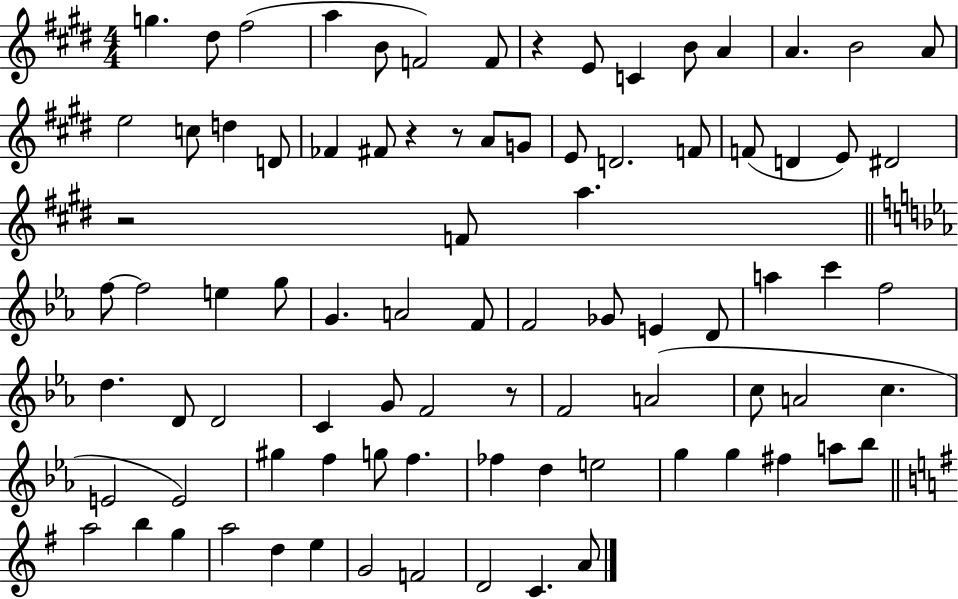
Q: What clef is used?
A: treble